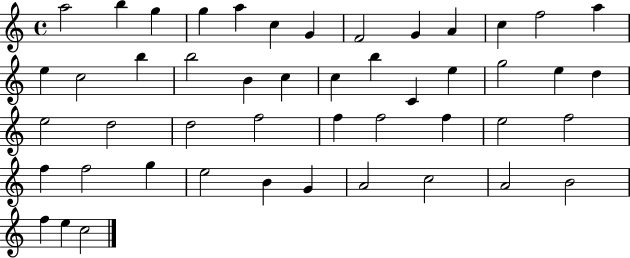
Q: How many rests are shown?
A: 0